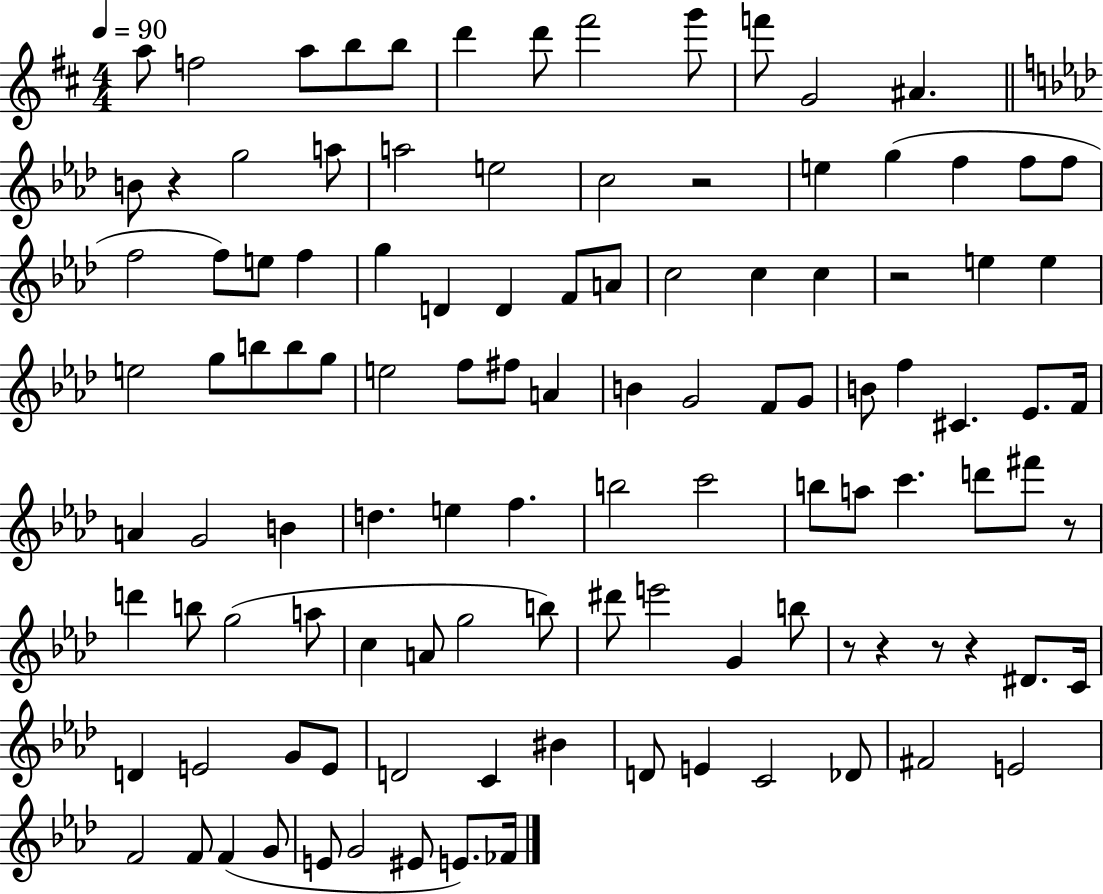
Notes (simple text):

A5/e F5/h A5/e B5/e B5/e D6/q D6/e F#6/h G6/e F6/e G4/h A#4/q. B4/e R/q G5/h A5/e A5/h E5/h C5/h R/h E5/q G5/q F5/q F5/e F5/e F5/h F5/e E5/e F5/q G5/q D4/q D4/q F4/e A4/e C5/h C5/q C5/q R/h E5/q E5/q E5/h G5/e B5/e B5/e G5/e E5/h F5/e F#5/e A4/q B4/q G4/h F4/e G4/e B4/e F5/q C#4/q. Eb4/e. F4/s A4/q G4/h B4/q D5/q. E5/q F5/q. B5/h C6/h B5/e A5/e C6/q. D6/e F#6/e R/e D6/q B5/e G5/h A5/e C5/q A4/e G5/h B5/e D#6/e E6/h G4/q B5/e R/e R/q R/e R/q D#4/e. C4/s D4/q E4/h G4/e E4/e D4/h C4/q B#4/q D4/e E4/q C4/h Db4/e F#4/h E4/h F4/h F4/e F4/q G4/e E4/e G4/h E#4/e E4/e. Fb4/s